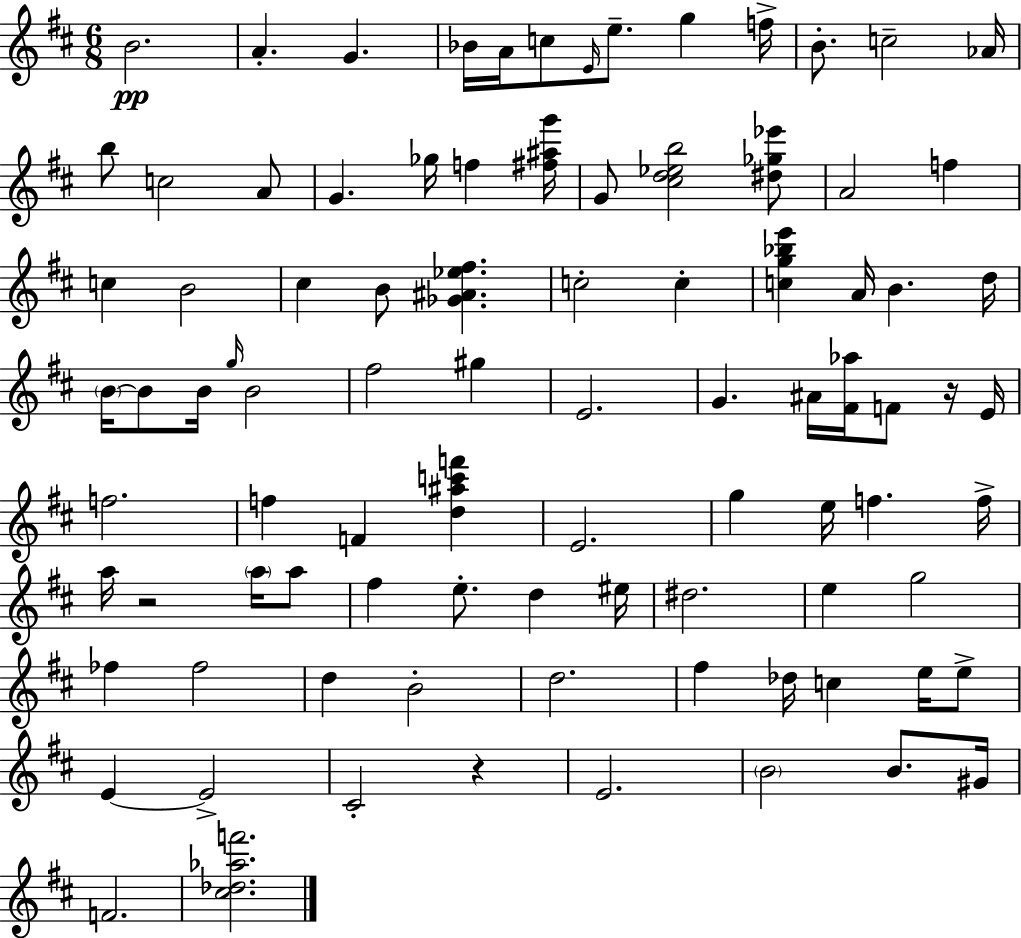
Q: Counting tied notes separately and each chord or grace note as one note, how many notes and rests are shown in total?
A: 90